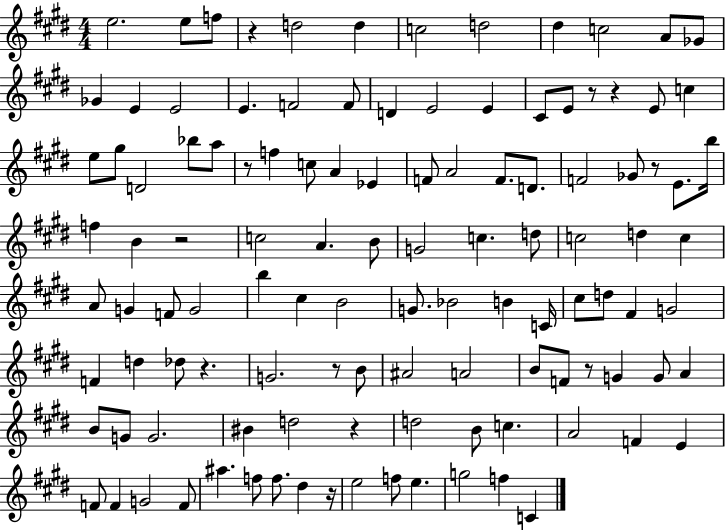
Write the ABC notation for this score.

X:1
T:
M:4/4
L:1/8
K:E
e6 e =f | z2 =d4 =d2 | =c4 =d4 | d2 =c4 A _G |
_G2 E2 E4 | E3 =F4 =F | =D2 E4 E2 | C E z z2 E =c2 |
e g =D4 _b a | z =f2 =c A2 _E2 | =F A4 =F3/2 =D3/2 | =F4 _G z E3/2 b/2 |
=f2 B2 z4 | =c4 A3 B | =G4 =c3 =d | =c4 =d2 =c2 |
A =G2 =F =G4 | b2 c2 B4 | =G3/2 _B4 =B2 =C/2 | c =d F2 =G4 |
=F2 =d2 _d z3 | =G6 z B | ^A4 =A4 | B =F z =G2 =G A2 |
B =G =G6 | ^B2 =d4 z2 | =d4 B =c3 | A4 =F2 E2 |
=F =F2 =G4 =F | ^a3 =f =f3/2 d2 z/2 | e4 =f e3 | =g4 =f2 =C2 |]